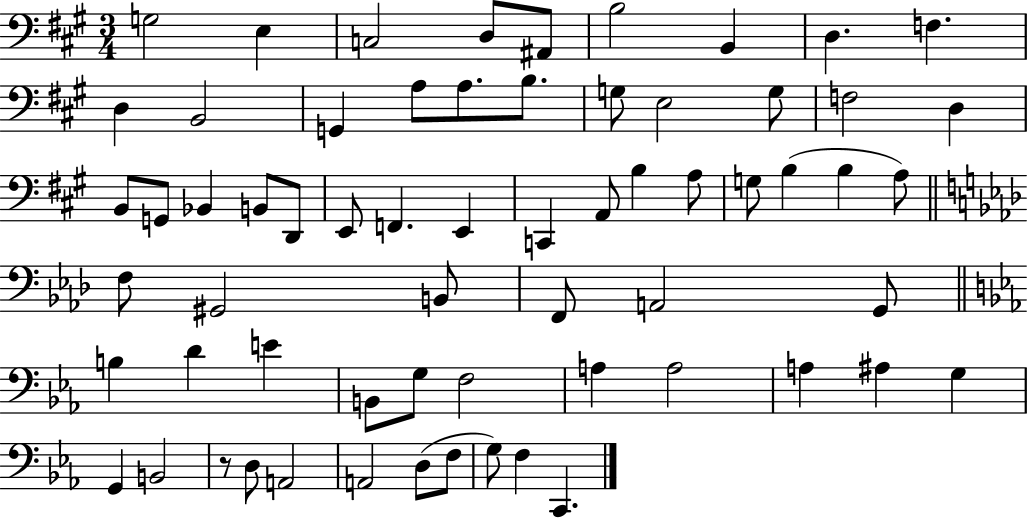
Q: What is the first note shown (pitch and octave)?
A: G3